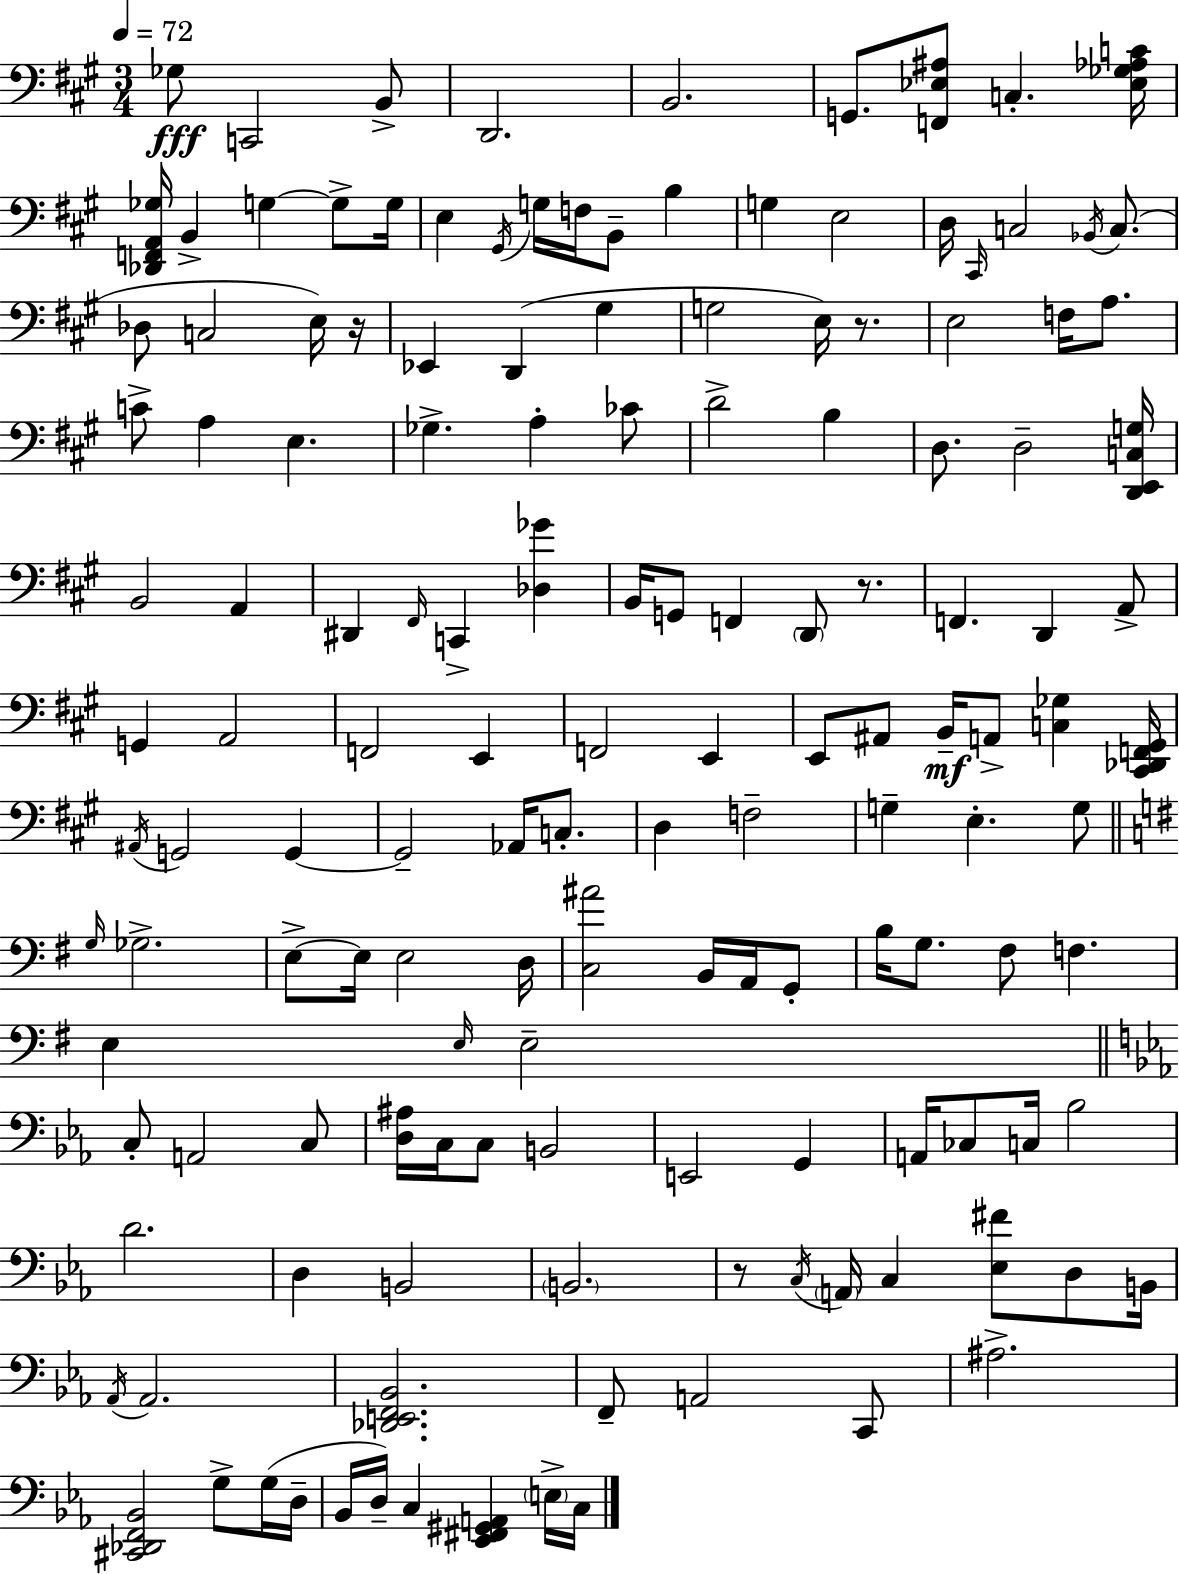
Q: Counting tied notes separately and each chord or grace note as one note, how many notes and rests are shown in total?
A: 146